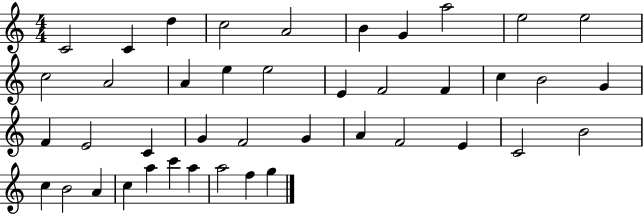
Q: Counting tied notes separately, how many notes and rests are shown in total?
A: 42